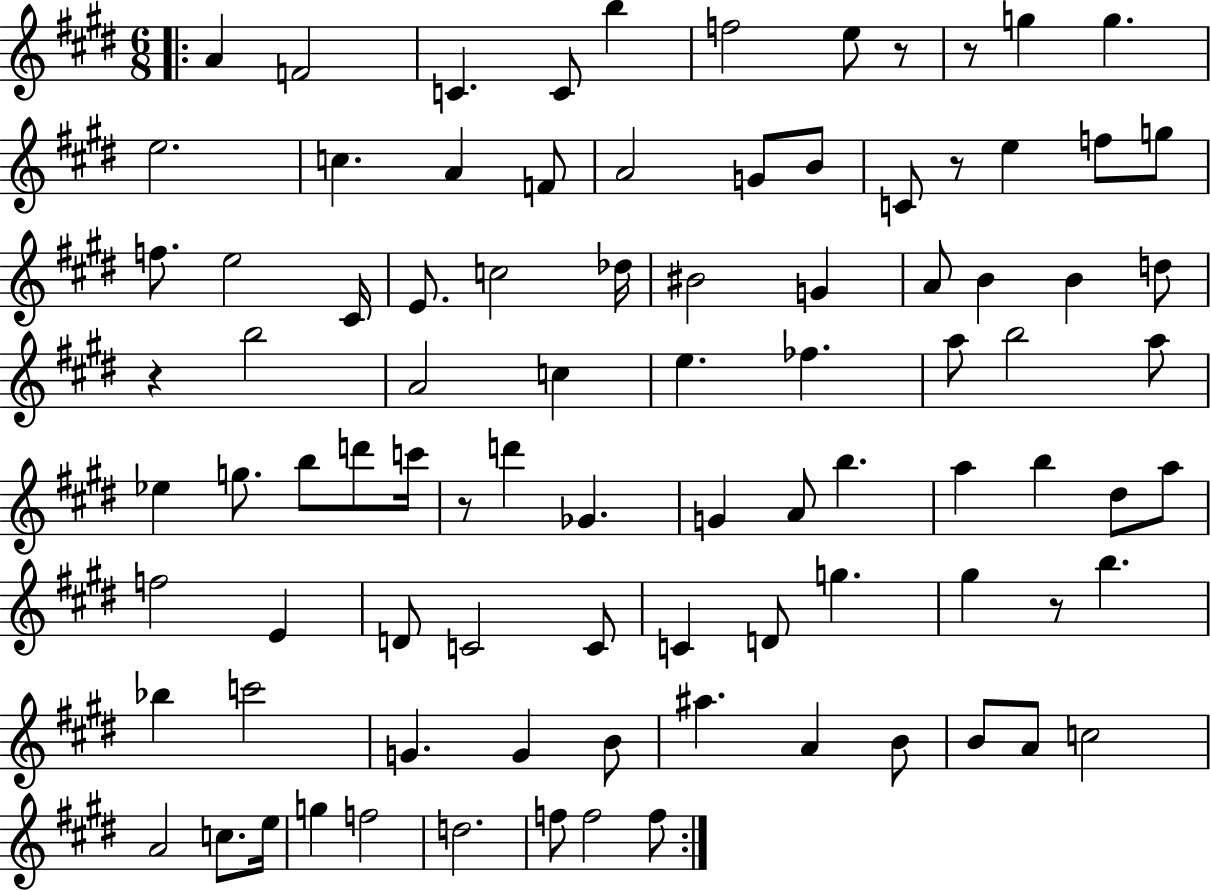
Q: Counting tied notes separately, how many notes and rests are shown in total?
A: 90